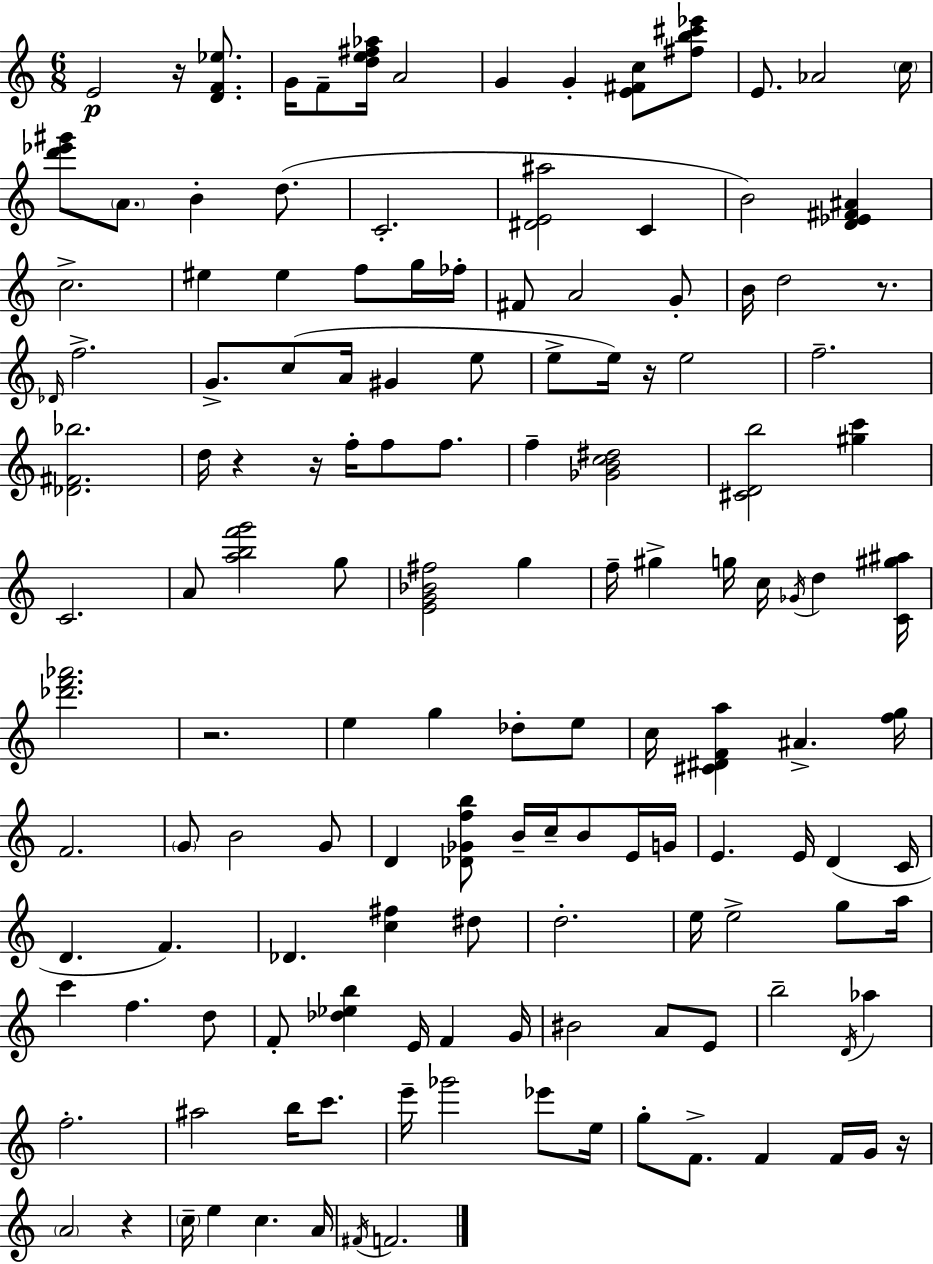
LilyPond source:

{
  \clef treble
  \numericTimeSignature
  \time 6/8
  \key a \minor
  e'2\p r16 <d' f' ees''>8. | g'16 f'8-- <d'' e'' fis'' aes''>16 a'2 | g'4 g'4-. <e' fis' c''>8 <fis'' b'' cis''' ees'''>8 | e'8. aes'2 \parenthesize c''16 | \break <d''' ees''' gis'''>8 \parenthesize a'8. b'4-. d''8.( | c'2.-. | <dis' e' ais''>2 c'4 | b'2) <d' ees' fis' ais'>4 | \break c''2.-> | eis''4 eis''4 f''8 g''16 fes''16-. | fis'8 a'2 g'8-. | b'16 d''2 r8. | \break \grace { des'16 } f''2.-> | g'8.-> c''8( a'16 gis'4 e''8 | e''8-> e''16) r16 e''2 | f''2.-- | \break <des' fis' bes''>2. | d''16 r4 r16 f''16-. f''8 f''8. | f''4-- <ges' b' c'' dis''>2 | <cis' d' b''>2 <gis'' c'''>4 | \break c'2. | a'8 <a'' b'' f''' g'''>2 g''8 | <e' g' bes' fis''>2 g''4 | f''16-- gis''4-> g''16 c''16 \acciaccatura { ges'16 } d''4 <c' gis'' ais''>16 | \break <des''' f''' aes'''>2. | r2. | e''4 g''4 des''8-. e''8 | c''16 <cis' dis' f' a''>4 ais'4.-> <f'' g''>16 | \break f'2. | \parenthesize g'8 b'2 g'8 | d'4 <des' ges' f'' b''>8 b'16-- c''16-- b'8 e'16 g'16 | e'4. e'16 d'4( c'16 | \break d'4. f'4.) | des'4. <c'' fis''>4 dis''8 | d''2.-. | e''16 e''2-> g''8 a''16 | \break c'''4 f''4. d''8 | f'8-. <des'' ees'' b''>4 e'16 f'4 g'16 | bis'2 a'8 e'8 | b''2-- \acciaccatura { d'16 } aes''4 | \break f''2.-. | ais''2 b''16 c'''8. | e'''16-- ges'''2 ees'''8 e''16 | g''8-. f'8.-> f'4 f'16 g'16 r16 | \break \parenthesize a'2 r4 | \parenthesize c''16-- e''4 c''4. a'16 | \acciaccatura { fis'16 } f'2. | \bar "|."
}